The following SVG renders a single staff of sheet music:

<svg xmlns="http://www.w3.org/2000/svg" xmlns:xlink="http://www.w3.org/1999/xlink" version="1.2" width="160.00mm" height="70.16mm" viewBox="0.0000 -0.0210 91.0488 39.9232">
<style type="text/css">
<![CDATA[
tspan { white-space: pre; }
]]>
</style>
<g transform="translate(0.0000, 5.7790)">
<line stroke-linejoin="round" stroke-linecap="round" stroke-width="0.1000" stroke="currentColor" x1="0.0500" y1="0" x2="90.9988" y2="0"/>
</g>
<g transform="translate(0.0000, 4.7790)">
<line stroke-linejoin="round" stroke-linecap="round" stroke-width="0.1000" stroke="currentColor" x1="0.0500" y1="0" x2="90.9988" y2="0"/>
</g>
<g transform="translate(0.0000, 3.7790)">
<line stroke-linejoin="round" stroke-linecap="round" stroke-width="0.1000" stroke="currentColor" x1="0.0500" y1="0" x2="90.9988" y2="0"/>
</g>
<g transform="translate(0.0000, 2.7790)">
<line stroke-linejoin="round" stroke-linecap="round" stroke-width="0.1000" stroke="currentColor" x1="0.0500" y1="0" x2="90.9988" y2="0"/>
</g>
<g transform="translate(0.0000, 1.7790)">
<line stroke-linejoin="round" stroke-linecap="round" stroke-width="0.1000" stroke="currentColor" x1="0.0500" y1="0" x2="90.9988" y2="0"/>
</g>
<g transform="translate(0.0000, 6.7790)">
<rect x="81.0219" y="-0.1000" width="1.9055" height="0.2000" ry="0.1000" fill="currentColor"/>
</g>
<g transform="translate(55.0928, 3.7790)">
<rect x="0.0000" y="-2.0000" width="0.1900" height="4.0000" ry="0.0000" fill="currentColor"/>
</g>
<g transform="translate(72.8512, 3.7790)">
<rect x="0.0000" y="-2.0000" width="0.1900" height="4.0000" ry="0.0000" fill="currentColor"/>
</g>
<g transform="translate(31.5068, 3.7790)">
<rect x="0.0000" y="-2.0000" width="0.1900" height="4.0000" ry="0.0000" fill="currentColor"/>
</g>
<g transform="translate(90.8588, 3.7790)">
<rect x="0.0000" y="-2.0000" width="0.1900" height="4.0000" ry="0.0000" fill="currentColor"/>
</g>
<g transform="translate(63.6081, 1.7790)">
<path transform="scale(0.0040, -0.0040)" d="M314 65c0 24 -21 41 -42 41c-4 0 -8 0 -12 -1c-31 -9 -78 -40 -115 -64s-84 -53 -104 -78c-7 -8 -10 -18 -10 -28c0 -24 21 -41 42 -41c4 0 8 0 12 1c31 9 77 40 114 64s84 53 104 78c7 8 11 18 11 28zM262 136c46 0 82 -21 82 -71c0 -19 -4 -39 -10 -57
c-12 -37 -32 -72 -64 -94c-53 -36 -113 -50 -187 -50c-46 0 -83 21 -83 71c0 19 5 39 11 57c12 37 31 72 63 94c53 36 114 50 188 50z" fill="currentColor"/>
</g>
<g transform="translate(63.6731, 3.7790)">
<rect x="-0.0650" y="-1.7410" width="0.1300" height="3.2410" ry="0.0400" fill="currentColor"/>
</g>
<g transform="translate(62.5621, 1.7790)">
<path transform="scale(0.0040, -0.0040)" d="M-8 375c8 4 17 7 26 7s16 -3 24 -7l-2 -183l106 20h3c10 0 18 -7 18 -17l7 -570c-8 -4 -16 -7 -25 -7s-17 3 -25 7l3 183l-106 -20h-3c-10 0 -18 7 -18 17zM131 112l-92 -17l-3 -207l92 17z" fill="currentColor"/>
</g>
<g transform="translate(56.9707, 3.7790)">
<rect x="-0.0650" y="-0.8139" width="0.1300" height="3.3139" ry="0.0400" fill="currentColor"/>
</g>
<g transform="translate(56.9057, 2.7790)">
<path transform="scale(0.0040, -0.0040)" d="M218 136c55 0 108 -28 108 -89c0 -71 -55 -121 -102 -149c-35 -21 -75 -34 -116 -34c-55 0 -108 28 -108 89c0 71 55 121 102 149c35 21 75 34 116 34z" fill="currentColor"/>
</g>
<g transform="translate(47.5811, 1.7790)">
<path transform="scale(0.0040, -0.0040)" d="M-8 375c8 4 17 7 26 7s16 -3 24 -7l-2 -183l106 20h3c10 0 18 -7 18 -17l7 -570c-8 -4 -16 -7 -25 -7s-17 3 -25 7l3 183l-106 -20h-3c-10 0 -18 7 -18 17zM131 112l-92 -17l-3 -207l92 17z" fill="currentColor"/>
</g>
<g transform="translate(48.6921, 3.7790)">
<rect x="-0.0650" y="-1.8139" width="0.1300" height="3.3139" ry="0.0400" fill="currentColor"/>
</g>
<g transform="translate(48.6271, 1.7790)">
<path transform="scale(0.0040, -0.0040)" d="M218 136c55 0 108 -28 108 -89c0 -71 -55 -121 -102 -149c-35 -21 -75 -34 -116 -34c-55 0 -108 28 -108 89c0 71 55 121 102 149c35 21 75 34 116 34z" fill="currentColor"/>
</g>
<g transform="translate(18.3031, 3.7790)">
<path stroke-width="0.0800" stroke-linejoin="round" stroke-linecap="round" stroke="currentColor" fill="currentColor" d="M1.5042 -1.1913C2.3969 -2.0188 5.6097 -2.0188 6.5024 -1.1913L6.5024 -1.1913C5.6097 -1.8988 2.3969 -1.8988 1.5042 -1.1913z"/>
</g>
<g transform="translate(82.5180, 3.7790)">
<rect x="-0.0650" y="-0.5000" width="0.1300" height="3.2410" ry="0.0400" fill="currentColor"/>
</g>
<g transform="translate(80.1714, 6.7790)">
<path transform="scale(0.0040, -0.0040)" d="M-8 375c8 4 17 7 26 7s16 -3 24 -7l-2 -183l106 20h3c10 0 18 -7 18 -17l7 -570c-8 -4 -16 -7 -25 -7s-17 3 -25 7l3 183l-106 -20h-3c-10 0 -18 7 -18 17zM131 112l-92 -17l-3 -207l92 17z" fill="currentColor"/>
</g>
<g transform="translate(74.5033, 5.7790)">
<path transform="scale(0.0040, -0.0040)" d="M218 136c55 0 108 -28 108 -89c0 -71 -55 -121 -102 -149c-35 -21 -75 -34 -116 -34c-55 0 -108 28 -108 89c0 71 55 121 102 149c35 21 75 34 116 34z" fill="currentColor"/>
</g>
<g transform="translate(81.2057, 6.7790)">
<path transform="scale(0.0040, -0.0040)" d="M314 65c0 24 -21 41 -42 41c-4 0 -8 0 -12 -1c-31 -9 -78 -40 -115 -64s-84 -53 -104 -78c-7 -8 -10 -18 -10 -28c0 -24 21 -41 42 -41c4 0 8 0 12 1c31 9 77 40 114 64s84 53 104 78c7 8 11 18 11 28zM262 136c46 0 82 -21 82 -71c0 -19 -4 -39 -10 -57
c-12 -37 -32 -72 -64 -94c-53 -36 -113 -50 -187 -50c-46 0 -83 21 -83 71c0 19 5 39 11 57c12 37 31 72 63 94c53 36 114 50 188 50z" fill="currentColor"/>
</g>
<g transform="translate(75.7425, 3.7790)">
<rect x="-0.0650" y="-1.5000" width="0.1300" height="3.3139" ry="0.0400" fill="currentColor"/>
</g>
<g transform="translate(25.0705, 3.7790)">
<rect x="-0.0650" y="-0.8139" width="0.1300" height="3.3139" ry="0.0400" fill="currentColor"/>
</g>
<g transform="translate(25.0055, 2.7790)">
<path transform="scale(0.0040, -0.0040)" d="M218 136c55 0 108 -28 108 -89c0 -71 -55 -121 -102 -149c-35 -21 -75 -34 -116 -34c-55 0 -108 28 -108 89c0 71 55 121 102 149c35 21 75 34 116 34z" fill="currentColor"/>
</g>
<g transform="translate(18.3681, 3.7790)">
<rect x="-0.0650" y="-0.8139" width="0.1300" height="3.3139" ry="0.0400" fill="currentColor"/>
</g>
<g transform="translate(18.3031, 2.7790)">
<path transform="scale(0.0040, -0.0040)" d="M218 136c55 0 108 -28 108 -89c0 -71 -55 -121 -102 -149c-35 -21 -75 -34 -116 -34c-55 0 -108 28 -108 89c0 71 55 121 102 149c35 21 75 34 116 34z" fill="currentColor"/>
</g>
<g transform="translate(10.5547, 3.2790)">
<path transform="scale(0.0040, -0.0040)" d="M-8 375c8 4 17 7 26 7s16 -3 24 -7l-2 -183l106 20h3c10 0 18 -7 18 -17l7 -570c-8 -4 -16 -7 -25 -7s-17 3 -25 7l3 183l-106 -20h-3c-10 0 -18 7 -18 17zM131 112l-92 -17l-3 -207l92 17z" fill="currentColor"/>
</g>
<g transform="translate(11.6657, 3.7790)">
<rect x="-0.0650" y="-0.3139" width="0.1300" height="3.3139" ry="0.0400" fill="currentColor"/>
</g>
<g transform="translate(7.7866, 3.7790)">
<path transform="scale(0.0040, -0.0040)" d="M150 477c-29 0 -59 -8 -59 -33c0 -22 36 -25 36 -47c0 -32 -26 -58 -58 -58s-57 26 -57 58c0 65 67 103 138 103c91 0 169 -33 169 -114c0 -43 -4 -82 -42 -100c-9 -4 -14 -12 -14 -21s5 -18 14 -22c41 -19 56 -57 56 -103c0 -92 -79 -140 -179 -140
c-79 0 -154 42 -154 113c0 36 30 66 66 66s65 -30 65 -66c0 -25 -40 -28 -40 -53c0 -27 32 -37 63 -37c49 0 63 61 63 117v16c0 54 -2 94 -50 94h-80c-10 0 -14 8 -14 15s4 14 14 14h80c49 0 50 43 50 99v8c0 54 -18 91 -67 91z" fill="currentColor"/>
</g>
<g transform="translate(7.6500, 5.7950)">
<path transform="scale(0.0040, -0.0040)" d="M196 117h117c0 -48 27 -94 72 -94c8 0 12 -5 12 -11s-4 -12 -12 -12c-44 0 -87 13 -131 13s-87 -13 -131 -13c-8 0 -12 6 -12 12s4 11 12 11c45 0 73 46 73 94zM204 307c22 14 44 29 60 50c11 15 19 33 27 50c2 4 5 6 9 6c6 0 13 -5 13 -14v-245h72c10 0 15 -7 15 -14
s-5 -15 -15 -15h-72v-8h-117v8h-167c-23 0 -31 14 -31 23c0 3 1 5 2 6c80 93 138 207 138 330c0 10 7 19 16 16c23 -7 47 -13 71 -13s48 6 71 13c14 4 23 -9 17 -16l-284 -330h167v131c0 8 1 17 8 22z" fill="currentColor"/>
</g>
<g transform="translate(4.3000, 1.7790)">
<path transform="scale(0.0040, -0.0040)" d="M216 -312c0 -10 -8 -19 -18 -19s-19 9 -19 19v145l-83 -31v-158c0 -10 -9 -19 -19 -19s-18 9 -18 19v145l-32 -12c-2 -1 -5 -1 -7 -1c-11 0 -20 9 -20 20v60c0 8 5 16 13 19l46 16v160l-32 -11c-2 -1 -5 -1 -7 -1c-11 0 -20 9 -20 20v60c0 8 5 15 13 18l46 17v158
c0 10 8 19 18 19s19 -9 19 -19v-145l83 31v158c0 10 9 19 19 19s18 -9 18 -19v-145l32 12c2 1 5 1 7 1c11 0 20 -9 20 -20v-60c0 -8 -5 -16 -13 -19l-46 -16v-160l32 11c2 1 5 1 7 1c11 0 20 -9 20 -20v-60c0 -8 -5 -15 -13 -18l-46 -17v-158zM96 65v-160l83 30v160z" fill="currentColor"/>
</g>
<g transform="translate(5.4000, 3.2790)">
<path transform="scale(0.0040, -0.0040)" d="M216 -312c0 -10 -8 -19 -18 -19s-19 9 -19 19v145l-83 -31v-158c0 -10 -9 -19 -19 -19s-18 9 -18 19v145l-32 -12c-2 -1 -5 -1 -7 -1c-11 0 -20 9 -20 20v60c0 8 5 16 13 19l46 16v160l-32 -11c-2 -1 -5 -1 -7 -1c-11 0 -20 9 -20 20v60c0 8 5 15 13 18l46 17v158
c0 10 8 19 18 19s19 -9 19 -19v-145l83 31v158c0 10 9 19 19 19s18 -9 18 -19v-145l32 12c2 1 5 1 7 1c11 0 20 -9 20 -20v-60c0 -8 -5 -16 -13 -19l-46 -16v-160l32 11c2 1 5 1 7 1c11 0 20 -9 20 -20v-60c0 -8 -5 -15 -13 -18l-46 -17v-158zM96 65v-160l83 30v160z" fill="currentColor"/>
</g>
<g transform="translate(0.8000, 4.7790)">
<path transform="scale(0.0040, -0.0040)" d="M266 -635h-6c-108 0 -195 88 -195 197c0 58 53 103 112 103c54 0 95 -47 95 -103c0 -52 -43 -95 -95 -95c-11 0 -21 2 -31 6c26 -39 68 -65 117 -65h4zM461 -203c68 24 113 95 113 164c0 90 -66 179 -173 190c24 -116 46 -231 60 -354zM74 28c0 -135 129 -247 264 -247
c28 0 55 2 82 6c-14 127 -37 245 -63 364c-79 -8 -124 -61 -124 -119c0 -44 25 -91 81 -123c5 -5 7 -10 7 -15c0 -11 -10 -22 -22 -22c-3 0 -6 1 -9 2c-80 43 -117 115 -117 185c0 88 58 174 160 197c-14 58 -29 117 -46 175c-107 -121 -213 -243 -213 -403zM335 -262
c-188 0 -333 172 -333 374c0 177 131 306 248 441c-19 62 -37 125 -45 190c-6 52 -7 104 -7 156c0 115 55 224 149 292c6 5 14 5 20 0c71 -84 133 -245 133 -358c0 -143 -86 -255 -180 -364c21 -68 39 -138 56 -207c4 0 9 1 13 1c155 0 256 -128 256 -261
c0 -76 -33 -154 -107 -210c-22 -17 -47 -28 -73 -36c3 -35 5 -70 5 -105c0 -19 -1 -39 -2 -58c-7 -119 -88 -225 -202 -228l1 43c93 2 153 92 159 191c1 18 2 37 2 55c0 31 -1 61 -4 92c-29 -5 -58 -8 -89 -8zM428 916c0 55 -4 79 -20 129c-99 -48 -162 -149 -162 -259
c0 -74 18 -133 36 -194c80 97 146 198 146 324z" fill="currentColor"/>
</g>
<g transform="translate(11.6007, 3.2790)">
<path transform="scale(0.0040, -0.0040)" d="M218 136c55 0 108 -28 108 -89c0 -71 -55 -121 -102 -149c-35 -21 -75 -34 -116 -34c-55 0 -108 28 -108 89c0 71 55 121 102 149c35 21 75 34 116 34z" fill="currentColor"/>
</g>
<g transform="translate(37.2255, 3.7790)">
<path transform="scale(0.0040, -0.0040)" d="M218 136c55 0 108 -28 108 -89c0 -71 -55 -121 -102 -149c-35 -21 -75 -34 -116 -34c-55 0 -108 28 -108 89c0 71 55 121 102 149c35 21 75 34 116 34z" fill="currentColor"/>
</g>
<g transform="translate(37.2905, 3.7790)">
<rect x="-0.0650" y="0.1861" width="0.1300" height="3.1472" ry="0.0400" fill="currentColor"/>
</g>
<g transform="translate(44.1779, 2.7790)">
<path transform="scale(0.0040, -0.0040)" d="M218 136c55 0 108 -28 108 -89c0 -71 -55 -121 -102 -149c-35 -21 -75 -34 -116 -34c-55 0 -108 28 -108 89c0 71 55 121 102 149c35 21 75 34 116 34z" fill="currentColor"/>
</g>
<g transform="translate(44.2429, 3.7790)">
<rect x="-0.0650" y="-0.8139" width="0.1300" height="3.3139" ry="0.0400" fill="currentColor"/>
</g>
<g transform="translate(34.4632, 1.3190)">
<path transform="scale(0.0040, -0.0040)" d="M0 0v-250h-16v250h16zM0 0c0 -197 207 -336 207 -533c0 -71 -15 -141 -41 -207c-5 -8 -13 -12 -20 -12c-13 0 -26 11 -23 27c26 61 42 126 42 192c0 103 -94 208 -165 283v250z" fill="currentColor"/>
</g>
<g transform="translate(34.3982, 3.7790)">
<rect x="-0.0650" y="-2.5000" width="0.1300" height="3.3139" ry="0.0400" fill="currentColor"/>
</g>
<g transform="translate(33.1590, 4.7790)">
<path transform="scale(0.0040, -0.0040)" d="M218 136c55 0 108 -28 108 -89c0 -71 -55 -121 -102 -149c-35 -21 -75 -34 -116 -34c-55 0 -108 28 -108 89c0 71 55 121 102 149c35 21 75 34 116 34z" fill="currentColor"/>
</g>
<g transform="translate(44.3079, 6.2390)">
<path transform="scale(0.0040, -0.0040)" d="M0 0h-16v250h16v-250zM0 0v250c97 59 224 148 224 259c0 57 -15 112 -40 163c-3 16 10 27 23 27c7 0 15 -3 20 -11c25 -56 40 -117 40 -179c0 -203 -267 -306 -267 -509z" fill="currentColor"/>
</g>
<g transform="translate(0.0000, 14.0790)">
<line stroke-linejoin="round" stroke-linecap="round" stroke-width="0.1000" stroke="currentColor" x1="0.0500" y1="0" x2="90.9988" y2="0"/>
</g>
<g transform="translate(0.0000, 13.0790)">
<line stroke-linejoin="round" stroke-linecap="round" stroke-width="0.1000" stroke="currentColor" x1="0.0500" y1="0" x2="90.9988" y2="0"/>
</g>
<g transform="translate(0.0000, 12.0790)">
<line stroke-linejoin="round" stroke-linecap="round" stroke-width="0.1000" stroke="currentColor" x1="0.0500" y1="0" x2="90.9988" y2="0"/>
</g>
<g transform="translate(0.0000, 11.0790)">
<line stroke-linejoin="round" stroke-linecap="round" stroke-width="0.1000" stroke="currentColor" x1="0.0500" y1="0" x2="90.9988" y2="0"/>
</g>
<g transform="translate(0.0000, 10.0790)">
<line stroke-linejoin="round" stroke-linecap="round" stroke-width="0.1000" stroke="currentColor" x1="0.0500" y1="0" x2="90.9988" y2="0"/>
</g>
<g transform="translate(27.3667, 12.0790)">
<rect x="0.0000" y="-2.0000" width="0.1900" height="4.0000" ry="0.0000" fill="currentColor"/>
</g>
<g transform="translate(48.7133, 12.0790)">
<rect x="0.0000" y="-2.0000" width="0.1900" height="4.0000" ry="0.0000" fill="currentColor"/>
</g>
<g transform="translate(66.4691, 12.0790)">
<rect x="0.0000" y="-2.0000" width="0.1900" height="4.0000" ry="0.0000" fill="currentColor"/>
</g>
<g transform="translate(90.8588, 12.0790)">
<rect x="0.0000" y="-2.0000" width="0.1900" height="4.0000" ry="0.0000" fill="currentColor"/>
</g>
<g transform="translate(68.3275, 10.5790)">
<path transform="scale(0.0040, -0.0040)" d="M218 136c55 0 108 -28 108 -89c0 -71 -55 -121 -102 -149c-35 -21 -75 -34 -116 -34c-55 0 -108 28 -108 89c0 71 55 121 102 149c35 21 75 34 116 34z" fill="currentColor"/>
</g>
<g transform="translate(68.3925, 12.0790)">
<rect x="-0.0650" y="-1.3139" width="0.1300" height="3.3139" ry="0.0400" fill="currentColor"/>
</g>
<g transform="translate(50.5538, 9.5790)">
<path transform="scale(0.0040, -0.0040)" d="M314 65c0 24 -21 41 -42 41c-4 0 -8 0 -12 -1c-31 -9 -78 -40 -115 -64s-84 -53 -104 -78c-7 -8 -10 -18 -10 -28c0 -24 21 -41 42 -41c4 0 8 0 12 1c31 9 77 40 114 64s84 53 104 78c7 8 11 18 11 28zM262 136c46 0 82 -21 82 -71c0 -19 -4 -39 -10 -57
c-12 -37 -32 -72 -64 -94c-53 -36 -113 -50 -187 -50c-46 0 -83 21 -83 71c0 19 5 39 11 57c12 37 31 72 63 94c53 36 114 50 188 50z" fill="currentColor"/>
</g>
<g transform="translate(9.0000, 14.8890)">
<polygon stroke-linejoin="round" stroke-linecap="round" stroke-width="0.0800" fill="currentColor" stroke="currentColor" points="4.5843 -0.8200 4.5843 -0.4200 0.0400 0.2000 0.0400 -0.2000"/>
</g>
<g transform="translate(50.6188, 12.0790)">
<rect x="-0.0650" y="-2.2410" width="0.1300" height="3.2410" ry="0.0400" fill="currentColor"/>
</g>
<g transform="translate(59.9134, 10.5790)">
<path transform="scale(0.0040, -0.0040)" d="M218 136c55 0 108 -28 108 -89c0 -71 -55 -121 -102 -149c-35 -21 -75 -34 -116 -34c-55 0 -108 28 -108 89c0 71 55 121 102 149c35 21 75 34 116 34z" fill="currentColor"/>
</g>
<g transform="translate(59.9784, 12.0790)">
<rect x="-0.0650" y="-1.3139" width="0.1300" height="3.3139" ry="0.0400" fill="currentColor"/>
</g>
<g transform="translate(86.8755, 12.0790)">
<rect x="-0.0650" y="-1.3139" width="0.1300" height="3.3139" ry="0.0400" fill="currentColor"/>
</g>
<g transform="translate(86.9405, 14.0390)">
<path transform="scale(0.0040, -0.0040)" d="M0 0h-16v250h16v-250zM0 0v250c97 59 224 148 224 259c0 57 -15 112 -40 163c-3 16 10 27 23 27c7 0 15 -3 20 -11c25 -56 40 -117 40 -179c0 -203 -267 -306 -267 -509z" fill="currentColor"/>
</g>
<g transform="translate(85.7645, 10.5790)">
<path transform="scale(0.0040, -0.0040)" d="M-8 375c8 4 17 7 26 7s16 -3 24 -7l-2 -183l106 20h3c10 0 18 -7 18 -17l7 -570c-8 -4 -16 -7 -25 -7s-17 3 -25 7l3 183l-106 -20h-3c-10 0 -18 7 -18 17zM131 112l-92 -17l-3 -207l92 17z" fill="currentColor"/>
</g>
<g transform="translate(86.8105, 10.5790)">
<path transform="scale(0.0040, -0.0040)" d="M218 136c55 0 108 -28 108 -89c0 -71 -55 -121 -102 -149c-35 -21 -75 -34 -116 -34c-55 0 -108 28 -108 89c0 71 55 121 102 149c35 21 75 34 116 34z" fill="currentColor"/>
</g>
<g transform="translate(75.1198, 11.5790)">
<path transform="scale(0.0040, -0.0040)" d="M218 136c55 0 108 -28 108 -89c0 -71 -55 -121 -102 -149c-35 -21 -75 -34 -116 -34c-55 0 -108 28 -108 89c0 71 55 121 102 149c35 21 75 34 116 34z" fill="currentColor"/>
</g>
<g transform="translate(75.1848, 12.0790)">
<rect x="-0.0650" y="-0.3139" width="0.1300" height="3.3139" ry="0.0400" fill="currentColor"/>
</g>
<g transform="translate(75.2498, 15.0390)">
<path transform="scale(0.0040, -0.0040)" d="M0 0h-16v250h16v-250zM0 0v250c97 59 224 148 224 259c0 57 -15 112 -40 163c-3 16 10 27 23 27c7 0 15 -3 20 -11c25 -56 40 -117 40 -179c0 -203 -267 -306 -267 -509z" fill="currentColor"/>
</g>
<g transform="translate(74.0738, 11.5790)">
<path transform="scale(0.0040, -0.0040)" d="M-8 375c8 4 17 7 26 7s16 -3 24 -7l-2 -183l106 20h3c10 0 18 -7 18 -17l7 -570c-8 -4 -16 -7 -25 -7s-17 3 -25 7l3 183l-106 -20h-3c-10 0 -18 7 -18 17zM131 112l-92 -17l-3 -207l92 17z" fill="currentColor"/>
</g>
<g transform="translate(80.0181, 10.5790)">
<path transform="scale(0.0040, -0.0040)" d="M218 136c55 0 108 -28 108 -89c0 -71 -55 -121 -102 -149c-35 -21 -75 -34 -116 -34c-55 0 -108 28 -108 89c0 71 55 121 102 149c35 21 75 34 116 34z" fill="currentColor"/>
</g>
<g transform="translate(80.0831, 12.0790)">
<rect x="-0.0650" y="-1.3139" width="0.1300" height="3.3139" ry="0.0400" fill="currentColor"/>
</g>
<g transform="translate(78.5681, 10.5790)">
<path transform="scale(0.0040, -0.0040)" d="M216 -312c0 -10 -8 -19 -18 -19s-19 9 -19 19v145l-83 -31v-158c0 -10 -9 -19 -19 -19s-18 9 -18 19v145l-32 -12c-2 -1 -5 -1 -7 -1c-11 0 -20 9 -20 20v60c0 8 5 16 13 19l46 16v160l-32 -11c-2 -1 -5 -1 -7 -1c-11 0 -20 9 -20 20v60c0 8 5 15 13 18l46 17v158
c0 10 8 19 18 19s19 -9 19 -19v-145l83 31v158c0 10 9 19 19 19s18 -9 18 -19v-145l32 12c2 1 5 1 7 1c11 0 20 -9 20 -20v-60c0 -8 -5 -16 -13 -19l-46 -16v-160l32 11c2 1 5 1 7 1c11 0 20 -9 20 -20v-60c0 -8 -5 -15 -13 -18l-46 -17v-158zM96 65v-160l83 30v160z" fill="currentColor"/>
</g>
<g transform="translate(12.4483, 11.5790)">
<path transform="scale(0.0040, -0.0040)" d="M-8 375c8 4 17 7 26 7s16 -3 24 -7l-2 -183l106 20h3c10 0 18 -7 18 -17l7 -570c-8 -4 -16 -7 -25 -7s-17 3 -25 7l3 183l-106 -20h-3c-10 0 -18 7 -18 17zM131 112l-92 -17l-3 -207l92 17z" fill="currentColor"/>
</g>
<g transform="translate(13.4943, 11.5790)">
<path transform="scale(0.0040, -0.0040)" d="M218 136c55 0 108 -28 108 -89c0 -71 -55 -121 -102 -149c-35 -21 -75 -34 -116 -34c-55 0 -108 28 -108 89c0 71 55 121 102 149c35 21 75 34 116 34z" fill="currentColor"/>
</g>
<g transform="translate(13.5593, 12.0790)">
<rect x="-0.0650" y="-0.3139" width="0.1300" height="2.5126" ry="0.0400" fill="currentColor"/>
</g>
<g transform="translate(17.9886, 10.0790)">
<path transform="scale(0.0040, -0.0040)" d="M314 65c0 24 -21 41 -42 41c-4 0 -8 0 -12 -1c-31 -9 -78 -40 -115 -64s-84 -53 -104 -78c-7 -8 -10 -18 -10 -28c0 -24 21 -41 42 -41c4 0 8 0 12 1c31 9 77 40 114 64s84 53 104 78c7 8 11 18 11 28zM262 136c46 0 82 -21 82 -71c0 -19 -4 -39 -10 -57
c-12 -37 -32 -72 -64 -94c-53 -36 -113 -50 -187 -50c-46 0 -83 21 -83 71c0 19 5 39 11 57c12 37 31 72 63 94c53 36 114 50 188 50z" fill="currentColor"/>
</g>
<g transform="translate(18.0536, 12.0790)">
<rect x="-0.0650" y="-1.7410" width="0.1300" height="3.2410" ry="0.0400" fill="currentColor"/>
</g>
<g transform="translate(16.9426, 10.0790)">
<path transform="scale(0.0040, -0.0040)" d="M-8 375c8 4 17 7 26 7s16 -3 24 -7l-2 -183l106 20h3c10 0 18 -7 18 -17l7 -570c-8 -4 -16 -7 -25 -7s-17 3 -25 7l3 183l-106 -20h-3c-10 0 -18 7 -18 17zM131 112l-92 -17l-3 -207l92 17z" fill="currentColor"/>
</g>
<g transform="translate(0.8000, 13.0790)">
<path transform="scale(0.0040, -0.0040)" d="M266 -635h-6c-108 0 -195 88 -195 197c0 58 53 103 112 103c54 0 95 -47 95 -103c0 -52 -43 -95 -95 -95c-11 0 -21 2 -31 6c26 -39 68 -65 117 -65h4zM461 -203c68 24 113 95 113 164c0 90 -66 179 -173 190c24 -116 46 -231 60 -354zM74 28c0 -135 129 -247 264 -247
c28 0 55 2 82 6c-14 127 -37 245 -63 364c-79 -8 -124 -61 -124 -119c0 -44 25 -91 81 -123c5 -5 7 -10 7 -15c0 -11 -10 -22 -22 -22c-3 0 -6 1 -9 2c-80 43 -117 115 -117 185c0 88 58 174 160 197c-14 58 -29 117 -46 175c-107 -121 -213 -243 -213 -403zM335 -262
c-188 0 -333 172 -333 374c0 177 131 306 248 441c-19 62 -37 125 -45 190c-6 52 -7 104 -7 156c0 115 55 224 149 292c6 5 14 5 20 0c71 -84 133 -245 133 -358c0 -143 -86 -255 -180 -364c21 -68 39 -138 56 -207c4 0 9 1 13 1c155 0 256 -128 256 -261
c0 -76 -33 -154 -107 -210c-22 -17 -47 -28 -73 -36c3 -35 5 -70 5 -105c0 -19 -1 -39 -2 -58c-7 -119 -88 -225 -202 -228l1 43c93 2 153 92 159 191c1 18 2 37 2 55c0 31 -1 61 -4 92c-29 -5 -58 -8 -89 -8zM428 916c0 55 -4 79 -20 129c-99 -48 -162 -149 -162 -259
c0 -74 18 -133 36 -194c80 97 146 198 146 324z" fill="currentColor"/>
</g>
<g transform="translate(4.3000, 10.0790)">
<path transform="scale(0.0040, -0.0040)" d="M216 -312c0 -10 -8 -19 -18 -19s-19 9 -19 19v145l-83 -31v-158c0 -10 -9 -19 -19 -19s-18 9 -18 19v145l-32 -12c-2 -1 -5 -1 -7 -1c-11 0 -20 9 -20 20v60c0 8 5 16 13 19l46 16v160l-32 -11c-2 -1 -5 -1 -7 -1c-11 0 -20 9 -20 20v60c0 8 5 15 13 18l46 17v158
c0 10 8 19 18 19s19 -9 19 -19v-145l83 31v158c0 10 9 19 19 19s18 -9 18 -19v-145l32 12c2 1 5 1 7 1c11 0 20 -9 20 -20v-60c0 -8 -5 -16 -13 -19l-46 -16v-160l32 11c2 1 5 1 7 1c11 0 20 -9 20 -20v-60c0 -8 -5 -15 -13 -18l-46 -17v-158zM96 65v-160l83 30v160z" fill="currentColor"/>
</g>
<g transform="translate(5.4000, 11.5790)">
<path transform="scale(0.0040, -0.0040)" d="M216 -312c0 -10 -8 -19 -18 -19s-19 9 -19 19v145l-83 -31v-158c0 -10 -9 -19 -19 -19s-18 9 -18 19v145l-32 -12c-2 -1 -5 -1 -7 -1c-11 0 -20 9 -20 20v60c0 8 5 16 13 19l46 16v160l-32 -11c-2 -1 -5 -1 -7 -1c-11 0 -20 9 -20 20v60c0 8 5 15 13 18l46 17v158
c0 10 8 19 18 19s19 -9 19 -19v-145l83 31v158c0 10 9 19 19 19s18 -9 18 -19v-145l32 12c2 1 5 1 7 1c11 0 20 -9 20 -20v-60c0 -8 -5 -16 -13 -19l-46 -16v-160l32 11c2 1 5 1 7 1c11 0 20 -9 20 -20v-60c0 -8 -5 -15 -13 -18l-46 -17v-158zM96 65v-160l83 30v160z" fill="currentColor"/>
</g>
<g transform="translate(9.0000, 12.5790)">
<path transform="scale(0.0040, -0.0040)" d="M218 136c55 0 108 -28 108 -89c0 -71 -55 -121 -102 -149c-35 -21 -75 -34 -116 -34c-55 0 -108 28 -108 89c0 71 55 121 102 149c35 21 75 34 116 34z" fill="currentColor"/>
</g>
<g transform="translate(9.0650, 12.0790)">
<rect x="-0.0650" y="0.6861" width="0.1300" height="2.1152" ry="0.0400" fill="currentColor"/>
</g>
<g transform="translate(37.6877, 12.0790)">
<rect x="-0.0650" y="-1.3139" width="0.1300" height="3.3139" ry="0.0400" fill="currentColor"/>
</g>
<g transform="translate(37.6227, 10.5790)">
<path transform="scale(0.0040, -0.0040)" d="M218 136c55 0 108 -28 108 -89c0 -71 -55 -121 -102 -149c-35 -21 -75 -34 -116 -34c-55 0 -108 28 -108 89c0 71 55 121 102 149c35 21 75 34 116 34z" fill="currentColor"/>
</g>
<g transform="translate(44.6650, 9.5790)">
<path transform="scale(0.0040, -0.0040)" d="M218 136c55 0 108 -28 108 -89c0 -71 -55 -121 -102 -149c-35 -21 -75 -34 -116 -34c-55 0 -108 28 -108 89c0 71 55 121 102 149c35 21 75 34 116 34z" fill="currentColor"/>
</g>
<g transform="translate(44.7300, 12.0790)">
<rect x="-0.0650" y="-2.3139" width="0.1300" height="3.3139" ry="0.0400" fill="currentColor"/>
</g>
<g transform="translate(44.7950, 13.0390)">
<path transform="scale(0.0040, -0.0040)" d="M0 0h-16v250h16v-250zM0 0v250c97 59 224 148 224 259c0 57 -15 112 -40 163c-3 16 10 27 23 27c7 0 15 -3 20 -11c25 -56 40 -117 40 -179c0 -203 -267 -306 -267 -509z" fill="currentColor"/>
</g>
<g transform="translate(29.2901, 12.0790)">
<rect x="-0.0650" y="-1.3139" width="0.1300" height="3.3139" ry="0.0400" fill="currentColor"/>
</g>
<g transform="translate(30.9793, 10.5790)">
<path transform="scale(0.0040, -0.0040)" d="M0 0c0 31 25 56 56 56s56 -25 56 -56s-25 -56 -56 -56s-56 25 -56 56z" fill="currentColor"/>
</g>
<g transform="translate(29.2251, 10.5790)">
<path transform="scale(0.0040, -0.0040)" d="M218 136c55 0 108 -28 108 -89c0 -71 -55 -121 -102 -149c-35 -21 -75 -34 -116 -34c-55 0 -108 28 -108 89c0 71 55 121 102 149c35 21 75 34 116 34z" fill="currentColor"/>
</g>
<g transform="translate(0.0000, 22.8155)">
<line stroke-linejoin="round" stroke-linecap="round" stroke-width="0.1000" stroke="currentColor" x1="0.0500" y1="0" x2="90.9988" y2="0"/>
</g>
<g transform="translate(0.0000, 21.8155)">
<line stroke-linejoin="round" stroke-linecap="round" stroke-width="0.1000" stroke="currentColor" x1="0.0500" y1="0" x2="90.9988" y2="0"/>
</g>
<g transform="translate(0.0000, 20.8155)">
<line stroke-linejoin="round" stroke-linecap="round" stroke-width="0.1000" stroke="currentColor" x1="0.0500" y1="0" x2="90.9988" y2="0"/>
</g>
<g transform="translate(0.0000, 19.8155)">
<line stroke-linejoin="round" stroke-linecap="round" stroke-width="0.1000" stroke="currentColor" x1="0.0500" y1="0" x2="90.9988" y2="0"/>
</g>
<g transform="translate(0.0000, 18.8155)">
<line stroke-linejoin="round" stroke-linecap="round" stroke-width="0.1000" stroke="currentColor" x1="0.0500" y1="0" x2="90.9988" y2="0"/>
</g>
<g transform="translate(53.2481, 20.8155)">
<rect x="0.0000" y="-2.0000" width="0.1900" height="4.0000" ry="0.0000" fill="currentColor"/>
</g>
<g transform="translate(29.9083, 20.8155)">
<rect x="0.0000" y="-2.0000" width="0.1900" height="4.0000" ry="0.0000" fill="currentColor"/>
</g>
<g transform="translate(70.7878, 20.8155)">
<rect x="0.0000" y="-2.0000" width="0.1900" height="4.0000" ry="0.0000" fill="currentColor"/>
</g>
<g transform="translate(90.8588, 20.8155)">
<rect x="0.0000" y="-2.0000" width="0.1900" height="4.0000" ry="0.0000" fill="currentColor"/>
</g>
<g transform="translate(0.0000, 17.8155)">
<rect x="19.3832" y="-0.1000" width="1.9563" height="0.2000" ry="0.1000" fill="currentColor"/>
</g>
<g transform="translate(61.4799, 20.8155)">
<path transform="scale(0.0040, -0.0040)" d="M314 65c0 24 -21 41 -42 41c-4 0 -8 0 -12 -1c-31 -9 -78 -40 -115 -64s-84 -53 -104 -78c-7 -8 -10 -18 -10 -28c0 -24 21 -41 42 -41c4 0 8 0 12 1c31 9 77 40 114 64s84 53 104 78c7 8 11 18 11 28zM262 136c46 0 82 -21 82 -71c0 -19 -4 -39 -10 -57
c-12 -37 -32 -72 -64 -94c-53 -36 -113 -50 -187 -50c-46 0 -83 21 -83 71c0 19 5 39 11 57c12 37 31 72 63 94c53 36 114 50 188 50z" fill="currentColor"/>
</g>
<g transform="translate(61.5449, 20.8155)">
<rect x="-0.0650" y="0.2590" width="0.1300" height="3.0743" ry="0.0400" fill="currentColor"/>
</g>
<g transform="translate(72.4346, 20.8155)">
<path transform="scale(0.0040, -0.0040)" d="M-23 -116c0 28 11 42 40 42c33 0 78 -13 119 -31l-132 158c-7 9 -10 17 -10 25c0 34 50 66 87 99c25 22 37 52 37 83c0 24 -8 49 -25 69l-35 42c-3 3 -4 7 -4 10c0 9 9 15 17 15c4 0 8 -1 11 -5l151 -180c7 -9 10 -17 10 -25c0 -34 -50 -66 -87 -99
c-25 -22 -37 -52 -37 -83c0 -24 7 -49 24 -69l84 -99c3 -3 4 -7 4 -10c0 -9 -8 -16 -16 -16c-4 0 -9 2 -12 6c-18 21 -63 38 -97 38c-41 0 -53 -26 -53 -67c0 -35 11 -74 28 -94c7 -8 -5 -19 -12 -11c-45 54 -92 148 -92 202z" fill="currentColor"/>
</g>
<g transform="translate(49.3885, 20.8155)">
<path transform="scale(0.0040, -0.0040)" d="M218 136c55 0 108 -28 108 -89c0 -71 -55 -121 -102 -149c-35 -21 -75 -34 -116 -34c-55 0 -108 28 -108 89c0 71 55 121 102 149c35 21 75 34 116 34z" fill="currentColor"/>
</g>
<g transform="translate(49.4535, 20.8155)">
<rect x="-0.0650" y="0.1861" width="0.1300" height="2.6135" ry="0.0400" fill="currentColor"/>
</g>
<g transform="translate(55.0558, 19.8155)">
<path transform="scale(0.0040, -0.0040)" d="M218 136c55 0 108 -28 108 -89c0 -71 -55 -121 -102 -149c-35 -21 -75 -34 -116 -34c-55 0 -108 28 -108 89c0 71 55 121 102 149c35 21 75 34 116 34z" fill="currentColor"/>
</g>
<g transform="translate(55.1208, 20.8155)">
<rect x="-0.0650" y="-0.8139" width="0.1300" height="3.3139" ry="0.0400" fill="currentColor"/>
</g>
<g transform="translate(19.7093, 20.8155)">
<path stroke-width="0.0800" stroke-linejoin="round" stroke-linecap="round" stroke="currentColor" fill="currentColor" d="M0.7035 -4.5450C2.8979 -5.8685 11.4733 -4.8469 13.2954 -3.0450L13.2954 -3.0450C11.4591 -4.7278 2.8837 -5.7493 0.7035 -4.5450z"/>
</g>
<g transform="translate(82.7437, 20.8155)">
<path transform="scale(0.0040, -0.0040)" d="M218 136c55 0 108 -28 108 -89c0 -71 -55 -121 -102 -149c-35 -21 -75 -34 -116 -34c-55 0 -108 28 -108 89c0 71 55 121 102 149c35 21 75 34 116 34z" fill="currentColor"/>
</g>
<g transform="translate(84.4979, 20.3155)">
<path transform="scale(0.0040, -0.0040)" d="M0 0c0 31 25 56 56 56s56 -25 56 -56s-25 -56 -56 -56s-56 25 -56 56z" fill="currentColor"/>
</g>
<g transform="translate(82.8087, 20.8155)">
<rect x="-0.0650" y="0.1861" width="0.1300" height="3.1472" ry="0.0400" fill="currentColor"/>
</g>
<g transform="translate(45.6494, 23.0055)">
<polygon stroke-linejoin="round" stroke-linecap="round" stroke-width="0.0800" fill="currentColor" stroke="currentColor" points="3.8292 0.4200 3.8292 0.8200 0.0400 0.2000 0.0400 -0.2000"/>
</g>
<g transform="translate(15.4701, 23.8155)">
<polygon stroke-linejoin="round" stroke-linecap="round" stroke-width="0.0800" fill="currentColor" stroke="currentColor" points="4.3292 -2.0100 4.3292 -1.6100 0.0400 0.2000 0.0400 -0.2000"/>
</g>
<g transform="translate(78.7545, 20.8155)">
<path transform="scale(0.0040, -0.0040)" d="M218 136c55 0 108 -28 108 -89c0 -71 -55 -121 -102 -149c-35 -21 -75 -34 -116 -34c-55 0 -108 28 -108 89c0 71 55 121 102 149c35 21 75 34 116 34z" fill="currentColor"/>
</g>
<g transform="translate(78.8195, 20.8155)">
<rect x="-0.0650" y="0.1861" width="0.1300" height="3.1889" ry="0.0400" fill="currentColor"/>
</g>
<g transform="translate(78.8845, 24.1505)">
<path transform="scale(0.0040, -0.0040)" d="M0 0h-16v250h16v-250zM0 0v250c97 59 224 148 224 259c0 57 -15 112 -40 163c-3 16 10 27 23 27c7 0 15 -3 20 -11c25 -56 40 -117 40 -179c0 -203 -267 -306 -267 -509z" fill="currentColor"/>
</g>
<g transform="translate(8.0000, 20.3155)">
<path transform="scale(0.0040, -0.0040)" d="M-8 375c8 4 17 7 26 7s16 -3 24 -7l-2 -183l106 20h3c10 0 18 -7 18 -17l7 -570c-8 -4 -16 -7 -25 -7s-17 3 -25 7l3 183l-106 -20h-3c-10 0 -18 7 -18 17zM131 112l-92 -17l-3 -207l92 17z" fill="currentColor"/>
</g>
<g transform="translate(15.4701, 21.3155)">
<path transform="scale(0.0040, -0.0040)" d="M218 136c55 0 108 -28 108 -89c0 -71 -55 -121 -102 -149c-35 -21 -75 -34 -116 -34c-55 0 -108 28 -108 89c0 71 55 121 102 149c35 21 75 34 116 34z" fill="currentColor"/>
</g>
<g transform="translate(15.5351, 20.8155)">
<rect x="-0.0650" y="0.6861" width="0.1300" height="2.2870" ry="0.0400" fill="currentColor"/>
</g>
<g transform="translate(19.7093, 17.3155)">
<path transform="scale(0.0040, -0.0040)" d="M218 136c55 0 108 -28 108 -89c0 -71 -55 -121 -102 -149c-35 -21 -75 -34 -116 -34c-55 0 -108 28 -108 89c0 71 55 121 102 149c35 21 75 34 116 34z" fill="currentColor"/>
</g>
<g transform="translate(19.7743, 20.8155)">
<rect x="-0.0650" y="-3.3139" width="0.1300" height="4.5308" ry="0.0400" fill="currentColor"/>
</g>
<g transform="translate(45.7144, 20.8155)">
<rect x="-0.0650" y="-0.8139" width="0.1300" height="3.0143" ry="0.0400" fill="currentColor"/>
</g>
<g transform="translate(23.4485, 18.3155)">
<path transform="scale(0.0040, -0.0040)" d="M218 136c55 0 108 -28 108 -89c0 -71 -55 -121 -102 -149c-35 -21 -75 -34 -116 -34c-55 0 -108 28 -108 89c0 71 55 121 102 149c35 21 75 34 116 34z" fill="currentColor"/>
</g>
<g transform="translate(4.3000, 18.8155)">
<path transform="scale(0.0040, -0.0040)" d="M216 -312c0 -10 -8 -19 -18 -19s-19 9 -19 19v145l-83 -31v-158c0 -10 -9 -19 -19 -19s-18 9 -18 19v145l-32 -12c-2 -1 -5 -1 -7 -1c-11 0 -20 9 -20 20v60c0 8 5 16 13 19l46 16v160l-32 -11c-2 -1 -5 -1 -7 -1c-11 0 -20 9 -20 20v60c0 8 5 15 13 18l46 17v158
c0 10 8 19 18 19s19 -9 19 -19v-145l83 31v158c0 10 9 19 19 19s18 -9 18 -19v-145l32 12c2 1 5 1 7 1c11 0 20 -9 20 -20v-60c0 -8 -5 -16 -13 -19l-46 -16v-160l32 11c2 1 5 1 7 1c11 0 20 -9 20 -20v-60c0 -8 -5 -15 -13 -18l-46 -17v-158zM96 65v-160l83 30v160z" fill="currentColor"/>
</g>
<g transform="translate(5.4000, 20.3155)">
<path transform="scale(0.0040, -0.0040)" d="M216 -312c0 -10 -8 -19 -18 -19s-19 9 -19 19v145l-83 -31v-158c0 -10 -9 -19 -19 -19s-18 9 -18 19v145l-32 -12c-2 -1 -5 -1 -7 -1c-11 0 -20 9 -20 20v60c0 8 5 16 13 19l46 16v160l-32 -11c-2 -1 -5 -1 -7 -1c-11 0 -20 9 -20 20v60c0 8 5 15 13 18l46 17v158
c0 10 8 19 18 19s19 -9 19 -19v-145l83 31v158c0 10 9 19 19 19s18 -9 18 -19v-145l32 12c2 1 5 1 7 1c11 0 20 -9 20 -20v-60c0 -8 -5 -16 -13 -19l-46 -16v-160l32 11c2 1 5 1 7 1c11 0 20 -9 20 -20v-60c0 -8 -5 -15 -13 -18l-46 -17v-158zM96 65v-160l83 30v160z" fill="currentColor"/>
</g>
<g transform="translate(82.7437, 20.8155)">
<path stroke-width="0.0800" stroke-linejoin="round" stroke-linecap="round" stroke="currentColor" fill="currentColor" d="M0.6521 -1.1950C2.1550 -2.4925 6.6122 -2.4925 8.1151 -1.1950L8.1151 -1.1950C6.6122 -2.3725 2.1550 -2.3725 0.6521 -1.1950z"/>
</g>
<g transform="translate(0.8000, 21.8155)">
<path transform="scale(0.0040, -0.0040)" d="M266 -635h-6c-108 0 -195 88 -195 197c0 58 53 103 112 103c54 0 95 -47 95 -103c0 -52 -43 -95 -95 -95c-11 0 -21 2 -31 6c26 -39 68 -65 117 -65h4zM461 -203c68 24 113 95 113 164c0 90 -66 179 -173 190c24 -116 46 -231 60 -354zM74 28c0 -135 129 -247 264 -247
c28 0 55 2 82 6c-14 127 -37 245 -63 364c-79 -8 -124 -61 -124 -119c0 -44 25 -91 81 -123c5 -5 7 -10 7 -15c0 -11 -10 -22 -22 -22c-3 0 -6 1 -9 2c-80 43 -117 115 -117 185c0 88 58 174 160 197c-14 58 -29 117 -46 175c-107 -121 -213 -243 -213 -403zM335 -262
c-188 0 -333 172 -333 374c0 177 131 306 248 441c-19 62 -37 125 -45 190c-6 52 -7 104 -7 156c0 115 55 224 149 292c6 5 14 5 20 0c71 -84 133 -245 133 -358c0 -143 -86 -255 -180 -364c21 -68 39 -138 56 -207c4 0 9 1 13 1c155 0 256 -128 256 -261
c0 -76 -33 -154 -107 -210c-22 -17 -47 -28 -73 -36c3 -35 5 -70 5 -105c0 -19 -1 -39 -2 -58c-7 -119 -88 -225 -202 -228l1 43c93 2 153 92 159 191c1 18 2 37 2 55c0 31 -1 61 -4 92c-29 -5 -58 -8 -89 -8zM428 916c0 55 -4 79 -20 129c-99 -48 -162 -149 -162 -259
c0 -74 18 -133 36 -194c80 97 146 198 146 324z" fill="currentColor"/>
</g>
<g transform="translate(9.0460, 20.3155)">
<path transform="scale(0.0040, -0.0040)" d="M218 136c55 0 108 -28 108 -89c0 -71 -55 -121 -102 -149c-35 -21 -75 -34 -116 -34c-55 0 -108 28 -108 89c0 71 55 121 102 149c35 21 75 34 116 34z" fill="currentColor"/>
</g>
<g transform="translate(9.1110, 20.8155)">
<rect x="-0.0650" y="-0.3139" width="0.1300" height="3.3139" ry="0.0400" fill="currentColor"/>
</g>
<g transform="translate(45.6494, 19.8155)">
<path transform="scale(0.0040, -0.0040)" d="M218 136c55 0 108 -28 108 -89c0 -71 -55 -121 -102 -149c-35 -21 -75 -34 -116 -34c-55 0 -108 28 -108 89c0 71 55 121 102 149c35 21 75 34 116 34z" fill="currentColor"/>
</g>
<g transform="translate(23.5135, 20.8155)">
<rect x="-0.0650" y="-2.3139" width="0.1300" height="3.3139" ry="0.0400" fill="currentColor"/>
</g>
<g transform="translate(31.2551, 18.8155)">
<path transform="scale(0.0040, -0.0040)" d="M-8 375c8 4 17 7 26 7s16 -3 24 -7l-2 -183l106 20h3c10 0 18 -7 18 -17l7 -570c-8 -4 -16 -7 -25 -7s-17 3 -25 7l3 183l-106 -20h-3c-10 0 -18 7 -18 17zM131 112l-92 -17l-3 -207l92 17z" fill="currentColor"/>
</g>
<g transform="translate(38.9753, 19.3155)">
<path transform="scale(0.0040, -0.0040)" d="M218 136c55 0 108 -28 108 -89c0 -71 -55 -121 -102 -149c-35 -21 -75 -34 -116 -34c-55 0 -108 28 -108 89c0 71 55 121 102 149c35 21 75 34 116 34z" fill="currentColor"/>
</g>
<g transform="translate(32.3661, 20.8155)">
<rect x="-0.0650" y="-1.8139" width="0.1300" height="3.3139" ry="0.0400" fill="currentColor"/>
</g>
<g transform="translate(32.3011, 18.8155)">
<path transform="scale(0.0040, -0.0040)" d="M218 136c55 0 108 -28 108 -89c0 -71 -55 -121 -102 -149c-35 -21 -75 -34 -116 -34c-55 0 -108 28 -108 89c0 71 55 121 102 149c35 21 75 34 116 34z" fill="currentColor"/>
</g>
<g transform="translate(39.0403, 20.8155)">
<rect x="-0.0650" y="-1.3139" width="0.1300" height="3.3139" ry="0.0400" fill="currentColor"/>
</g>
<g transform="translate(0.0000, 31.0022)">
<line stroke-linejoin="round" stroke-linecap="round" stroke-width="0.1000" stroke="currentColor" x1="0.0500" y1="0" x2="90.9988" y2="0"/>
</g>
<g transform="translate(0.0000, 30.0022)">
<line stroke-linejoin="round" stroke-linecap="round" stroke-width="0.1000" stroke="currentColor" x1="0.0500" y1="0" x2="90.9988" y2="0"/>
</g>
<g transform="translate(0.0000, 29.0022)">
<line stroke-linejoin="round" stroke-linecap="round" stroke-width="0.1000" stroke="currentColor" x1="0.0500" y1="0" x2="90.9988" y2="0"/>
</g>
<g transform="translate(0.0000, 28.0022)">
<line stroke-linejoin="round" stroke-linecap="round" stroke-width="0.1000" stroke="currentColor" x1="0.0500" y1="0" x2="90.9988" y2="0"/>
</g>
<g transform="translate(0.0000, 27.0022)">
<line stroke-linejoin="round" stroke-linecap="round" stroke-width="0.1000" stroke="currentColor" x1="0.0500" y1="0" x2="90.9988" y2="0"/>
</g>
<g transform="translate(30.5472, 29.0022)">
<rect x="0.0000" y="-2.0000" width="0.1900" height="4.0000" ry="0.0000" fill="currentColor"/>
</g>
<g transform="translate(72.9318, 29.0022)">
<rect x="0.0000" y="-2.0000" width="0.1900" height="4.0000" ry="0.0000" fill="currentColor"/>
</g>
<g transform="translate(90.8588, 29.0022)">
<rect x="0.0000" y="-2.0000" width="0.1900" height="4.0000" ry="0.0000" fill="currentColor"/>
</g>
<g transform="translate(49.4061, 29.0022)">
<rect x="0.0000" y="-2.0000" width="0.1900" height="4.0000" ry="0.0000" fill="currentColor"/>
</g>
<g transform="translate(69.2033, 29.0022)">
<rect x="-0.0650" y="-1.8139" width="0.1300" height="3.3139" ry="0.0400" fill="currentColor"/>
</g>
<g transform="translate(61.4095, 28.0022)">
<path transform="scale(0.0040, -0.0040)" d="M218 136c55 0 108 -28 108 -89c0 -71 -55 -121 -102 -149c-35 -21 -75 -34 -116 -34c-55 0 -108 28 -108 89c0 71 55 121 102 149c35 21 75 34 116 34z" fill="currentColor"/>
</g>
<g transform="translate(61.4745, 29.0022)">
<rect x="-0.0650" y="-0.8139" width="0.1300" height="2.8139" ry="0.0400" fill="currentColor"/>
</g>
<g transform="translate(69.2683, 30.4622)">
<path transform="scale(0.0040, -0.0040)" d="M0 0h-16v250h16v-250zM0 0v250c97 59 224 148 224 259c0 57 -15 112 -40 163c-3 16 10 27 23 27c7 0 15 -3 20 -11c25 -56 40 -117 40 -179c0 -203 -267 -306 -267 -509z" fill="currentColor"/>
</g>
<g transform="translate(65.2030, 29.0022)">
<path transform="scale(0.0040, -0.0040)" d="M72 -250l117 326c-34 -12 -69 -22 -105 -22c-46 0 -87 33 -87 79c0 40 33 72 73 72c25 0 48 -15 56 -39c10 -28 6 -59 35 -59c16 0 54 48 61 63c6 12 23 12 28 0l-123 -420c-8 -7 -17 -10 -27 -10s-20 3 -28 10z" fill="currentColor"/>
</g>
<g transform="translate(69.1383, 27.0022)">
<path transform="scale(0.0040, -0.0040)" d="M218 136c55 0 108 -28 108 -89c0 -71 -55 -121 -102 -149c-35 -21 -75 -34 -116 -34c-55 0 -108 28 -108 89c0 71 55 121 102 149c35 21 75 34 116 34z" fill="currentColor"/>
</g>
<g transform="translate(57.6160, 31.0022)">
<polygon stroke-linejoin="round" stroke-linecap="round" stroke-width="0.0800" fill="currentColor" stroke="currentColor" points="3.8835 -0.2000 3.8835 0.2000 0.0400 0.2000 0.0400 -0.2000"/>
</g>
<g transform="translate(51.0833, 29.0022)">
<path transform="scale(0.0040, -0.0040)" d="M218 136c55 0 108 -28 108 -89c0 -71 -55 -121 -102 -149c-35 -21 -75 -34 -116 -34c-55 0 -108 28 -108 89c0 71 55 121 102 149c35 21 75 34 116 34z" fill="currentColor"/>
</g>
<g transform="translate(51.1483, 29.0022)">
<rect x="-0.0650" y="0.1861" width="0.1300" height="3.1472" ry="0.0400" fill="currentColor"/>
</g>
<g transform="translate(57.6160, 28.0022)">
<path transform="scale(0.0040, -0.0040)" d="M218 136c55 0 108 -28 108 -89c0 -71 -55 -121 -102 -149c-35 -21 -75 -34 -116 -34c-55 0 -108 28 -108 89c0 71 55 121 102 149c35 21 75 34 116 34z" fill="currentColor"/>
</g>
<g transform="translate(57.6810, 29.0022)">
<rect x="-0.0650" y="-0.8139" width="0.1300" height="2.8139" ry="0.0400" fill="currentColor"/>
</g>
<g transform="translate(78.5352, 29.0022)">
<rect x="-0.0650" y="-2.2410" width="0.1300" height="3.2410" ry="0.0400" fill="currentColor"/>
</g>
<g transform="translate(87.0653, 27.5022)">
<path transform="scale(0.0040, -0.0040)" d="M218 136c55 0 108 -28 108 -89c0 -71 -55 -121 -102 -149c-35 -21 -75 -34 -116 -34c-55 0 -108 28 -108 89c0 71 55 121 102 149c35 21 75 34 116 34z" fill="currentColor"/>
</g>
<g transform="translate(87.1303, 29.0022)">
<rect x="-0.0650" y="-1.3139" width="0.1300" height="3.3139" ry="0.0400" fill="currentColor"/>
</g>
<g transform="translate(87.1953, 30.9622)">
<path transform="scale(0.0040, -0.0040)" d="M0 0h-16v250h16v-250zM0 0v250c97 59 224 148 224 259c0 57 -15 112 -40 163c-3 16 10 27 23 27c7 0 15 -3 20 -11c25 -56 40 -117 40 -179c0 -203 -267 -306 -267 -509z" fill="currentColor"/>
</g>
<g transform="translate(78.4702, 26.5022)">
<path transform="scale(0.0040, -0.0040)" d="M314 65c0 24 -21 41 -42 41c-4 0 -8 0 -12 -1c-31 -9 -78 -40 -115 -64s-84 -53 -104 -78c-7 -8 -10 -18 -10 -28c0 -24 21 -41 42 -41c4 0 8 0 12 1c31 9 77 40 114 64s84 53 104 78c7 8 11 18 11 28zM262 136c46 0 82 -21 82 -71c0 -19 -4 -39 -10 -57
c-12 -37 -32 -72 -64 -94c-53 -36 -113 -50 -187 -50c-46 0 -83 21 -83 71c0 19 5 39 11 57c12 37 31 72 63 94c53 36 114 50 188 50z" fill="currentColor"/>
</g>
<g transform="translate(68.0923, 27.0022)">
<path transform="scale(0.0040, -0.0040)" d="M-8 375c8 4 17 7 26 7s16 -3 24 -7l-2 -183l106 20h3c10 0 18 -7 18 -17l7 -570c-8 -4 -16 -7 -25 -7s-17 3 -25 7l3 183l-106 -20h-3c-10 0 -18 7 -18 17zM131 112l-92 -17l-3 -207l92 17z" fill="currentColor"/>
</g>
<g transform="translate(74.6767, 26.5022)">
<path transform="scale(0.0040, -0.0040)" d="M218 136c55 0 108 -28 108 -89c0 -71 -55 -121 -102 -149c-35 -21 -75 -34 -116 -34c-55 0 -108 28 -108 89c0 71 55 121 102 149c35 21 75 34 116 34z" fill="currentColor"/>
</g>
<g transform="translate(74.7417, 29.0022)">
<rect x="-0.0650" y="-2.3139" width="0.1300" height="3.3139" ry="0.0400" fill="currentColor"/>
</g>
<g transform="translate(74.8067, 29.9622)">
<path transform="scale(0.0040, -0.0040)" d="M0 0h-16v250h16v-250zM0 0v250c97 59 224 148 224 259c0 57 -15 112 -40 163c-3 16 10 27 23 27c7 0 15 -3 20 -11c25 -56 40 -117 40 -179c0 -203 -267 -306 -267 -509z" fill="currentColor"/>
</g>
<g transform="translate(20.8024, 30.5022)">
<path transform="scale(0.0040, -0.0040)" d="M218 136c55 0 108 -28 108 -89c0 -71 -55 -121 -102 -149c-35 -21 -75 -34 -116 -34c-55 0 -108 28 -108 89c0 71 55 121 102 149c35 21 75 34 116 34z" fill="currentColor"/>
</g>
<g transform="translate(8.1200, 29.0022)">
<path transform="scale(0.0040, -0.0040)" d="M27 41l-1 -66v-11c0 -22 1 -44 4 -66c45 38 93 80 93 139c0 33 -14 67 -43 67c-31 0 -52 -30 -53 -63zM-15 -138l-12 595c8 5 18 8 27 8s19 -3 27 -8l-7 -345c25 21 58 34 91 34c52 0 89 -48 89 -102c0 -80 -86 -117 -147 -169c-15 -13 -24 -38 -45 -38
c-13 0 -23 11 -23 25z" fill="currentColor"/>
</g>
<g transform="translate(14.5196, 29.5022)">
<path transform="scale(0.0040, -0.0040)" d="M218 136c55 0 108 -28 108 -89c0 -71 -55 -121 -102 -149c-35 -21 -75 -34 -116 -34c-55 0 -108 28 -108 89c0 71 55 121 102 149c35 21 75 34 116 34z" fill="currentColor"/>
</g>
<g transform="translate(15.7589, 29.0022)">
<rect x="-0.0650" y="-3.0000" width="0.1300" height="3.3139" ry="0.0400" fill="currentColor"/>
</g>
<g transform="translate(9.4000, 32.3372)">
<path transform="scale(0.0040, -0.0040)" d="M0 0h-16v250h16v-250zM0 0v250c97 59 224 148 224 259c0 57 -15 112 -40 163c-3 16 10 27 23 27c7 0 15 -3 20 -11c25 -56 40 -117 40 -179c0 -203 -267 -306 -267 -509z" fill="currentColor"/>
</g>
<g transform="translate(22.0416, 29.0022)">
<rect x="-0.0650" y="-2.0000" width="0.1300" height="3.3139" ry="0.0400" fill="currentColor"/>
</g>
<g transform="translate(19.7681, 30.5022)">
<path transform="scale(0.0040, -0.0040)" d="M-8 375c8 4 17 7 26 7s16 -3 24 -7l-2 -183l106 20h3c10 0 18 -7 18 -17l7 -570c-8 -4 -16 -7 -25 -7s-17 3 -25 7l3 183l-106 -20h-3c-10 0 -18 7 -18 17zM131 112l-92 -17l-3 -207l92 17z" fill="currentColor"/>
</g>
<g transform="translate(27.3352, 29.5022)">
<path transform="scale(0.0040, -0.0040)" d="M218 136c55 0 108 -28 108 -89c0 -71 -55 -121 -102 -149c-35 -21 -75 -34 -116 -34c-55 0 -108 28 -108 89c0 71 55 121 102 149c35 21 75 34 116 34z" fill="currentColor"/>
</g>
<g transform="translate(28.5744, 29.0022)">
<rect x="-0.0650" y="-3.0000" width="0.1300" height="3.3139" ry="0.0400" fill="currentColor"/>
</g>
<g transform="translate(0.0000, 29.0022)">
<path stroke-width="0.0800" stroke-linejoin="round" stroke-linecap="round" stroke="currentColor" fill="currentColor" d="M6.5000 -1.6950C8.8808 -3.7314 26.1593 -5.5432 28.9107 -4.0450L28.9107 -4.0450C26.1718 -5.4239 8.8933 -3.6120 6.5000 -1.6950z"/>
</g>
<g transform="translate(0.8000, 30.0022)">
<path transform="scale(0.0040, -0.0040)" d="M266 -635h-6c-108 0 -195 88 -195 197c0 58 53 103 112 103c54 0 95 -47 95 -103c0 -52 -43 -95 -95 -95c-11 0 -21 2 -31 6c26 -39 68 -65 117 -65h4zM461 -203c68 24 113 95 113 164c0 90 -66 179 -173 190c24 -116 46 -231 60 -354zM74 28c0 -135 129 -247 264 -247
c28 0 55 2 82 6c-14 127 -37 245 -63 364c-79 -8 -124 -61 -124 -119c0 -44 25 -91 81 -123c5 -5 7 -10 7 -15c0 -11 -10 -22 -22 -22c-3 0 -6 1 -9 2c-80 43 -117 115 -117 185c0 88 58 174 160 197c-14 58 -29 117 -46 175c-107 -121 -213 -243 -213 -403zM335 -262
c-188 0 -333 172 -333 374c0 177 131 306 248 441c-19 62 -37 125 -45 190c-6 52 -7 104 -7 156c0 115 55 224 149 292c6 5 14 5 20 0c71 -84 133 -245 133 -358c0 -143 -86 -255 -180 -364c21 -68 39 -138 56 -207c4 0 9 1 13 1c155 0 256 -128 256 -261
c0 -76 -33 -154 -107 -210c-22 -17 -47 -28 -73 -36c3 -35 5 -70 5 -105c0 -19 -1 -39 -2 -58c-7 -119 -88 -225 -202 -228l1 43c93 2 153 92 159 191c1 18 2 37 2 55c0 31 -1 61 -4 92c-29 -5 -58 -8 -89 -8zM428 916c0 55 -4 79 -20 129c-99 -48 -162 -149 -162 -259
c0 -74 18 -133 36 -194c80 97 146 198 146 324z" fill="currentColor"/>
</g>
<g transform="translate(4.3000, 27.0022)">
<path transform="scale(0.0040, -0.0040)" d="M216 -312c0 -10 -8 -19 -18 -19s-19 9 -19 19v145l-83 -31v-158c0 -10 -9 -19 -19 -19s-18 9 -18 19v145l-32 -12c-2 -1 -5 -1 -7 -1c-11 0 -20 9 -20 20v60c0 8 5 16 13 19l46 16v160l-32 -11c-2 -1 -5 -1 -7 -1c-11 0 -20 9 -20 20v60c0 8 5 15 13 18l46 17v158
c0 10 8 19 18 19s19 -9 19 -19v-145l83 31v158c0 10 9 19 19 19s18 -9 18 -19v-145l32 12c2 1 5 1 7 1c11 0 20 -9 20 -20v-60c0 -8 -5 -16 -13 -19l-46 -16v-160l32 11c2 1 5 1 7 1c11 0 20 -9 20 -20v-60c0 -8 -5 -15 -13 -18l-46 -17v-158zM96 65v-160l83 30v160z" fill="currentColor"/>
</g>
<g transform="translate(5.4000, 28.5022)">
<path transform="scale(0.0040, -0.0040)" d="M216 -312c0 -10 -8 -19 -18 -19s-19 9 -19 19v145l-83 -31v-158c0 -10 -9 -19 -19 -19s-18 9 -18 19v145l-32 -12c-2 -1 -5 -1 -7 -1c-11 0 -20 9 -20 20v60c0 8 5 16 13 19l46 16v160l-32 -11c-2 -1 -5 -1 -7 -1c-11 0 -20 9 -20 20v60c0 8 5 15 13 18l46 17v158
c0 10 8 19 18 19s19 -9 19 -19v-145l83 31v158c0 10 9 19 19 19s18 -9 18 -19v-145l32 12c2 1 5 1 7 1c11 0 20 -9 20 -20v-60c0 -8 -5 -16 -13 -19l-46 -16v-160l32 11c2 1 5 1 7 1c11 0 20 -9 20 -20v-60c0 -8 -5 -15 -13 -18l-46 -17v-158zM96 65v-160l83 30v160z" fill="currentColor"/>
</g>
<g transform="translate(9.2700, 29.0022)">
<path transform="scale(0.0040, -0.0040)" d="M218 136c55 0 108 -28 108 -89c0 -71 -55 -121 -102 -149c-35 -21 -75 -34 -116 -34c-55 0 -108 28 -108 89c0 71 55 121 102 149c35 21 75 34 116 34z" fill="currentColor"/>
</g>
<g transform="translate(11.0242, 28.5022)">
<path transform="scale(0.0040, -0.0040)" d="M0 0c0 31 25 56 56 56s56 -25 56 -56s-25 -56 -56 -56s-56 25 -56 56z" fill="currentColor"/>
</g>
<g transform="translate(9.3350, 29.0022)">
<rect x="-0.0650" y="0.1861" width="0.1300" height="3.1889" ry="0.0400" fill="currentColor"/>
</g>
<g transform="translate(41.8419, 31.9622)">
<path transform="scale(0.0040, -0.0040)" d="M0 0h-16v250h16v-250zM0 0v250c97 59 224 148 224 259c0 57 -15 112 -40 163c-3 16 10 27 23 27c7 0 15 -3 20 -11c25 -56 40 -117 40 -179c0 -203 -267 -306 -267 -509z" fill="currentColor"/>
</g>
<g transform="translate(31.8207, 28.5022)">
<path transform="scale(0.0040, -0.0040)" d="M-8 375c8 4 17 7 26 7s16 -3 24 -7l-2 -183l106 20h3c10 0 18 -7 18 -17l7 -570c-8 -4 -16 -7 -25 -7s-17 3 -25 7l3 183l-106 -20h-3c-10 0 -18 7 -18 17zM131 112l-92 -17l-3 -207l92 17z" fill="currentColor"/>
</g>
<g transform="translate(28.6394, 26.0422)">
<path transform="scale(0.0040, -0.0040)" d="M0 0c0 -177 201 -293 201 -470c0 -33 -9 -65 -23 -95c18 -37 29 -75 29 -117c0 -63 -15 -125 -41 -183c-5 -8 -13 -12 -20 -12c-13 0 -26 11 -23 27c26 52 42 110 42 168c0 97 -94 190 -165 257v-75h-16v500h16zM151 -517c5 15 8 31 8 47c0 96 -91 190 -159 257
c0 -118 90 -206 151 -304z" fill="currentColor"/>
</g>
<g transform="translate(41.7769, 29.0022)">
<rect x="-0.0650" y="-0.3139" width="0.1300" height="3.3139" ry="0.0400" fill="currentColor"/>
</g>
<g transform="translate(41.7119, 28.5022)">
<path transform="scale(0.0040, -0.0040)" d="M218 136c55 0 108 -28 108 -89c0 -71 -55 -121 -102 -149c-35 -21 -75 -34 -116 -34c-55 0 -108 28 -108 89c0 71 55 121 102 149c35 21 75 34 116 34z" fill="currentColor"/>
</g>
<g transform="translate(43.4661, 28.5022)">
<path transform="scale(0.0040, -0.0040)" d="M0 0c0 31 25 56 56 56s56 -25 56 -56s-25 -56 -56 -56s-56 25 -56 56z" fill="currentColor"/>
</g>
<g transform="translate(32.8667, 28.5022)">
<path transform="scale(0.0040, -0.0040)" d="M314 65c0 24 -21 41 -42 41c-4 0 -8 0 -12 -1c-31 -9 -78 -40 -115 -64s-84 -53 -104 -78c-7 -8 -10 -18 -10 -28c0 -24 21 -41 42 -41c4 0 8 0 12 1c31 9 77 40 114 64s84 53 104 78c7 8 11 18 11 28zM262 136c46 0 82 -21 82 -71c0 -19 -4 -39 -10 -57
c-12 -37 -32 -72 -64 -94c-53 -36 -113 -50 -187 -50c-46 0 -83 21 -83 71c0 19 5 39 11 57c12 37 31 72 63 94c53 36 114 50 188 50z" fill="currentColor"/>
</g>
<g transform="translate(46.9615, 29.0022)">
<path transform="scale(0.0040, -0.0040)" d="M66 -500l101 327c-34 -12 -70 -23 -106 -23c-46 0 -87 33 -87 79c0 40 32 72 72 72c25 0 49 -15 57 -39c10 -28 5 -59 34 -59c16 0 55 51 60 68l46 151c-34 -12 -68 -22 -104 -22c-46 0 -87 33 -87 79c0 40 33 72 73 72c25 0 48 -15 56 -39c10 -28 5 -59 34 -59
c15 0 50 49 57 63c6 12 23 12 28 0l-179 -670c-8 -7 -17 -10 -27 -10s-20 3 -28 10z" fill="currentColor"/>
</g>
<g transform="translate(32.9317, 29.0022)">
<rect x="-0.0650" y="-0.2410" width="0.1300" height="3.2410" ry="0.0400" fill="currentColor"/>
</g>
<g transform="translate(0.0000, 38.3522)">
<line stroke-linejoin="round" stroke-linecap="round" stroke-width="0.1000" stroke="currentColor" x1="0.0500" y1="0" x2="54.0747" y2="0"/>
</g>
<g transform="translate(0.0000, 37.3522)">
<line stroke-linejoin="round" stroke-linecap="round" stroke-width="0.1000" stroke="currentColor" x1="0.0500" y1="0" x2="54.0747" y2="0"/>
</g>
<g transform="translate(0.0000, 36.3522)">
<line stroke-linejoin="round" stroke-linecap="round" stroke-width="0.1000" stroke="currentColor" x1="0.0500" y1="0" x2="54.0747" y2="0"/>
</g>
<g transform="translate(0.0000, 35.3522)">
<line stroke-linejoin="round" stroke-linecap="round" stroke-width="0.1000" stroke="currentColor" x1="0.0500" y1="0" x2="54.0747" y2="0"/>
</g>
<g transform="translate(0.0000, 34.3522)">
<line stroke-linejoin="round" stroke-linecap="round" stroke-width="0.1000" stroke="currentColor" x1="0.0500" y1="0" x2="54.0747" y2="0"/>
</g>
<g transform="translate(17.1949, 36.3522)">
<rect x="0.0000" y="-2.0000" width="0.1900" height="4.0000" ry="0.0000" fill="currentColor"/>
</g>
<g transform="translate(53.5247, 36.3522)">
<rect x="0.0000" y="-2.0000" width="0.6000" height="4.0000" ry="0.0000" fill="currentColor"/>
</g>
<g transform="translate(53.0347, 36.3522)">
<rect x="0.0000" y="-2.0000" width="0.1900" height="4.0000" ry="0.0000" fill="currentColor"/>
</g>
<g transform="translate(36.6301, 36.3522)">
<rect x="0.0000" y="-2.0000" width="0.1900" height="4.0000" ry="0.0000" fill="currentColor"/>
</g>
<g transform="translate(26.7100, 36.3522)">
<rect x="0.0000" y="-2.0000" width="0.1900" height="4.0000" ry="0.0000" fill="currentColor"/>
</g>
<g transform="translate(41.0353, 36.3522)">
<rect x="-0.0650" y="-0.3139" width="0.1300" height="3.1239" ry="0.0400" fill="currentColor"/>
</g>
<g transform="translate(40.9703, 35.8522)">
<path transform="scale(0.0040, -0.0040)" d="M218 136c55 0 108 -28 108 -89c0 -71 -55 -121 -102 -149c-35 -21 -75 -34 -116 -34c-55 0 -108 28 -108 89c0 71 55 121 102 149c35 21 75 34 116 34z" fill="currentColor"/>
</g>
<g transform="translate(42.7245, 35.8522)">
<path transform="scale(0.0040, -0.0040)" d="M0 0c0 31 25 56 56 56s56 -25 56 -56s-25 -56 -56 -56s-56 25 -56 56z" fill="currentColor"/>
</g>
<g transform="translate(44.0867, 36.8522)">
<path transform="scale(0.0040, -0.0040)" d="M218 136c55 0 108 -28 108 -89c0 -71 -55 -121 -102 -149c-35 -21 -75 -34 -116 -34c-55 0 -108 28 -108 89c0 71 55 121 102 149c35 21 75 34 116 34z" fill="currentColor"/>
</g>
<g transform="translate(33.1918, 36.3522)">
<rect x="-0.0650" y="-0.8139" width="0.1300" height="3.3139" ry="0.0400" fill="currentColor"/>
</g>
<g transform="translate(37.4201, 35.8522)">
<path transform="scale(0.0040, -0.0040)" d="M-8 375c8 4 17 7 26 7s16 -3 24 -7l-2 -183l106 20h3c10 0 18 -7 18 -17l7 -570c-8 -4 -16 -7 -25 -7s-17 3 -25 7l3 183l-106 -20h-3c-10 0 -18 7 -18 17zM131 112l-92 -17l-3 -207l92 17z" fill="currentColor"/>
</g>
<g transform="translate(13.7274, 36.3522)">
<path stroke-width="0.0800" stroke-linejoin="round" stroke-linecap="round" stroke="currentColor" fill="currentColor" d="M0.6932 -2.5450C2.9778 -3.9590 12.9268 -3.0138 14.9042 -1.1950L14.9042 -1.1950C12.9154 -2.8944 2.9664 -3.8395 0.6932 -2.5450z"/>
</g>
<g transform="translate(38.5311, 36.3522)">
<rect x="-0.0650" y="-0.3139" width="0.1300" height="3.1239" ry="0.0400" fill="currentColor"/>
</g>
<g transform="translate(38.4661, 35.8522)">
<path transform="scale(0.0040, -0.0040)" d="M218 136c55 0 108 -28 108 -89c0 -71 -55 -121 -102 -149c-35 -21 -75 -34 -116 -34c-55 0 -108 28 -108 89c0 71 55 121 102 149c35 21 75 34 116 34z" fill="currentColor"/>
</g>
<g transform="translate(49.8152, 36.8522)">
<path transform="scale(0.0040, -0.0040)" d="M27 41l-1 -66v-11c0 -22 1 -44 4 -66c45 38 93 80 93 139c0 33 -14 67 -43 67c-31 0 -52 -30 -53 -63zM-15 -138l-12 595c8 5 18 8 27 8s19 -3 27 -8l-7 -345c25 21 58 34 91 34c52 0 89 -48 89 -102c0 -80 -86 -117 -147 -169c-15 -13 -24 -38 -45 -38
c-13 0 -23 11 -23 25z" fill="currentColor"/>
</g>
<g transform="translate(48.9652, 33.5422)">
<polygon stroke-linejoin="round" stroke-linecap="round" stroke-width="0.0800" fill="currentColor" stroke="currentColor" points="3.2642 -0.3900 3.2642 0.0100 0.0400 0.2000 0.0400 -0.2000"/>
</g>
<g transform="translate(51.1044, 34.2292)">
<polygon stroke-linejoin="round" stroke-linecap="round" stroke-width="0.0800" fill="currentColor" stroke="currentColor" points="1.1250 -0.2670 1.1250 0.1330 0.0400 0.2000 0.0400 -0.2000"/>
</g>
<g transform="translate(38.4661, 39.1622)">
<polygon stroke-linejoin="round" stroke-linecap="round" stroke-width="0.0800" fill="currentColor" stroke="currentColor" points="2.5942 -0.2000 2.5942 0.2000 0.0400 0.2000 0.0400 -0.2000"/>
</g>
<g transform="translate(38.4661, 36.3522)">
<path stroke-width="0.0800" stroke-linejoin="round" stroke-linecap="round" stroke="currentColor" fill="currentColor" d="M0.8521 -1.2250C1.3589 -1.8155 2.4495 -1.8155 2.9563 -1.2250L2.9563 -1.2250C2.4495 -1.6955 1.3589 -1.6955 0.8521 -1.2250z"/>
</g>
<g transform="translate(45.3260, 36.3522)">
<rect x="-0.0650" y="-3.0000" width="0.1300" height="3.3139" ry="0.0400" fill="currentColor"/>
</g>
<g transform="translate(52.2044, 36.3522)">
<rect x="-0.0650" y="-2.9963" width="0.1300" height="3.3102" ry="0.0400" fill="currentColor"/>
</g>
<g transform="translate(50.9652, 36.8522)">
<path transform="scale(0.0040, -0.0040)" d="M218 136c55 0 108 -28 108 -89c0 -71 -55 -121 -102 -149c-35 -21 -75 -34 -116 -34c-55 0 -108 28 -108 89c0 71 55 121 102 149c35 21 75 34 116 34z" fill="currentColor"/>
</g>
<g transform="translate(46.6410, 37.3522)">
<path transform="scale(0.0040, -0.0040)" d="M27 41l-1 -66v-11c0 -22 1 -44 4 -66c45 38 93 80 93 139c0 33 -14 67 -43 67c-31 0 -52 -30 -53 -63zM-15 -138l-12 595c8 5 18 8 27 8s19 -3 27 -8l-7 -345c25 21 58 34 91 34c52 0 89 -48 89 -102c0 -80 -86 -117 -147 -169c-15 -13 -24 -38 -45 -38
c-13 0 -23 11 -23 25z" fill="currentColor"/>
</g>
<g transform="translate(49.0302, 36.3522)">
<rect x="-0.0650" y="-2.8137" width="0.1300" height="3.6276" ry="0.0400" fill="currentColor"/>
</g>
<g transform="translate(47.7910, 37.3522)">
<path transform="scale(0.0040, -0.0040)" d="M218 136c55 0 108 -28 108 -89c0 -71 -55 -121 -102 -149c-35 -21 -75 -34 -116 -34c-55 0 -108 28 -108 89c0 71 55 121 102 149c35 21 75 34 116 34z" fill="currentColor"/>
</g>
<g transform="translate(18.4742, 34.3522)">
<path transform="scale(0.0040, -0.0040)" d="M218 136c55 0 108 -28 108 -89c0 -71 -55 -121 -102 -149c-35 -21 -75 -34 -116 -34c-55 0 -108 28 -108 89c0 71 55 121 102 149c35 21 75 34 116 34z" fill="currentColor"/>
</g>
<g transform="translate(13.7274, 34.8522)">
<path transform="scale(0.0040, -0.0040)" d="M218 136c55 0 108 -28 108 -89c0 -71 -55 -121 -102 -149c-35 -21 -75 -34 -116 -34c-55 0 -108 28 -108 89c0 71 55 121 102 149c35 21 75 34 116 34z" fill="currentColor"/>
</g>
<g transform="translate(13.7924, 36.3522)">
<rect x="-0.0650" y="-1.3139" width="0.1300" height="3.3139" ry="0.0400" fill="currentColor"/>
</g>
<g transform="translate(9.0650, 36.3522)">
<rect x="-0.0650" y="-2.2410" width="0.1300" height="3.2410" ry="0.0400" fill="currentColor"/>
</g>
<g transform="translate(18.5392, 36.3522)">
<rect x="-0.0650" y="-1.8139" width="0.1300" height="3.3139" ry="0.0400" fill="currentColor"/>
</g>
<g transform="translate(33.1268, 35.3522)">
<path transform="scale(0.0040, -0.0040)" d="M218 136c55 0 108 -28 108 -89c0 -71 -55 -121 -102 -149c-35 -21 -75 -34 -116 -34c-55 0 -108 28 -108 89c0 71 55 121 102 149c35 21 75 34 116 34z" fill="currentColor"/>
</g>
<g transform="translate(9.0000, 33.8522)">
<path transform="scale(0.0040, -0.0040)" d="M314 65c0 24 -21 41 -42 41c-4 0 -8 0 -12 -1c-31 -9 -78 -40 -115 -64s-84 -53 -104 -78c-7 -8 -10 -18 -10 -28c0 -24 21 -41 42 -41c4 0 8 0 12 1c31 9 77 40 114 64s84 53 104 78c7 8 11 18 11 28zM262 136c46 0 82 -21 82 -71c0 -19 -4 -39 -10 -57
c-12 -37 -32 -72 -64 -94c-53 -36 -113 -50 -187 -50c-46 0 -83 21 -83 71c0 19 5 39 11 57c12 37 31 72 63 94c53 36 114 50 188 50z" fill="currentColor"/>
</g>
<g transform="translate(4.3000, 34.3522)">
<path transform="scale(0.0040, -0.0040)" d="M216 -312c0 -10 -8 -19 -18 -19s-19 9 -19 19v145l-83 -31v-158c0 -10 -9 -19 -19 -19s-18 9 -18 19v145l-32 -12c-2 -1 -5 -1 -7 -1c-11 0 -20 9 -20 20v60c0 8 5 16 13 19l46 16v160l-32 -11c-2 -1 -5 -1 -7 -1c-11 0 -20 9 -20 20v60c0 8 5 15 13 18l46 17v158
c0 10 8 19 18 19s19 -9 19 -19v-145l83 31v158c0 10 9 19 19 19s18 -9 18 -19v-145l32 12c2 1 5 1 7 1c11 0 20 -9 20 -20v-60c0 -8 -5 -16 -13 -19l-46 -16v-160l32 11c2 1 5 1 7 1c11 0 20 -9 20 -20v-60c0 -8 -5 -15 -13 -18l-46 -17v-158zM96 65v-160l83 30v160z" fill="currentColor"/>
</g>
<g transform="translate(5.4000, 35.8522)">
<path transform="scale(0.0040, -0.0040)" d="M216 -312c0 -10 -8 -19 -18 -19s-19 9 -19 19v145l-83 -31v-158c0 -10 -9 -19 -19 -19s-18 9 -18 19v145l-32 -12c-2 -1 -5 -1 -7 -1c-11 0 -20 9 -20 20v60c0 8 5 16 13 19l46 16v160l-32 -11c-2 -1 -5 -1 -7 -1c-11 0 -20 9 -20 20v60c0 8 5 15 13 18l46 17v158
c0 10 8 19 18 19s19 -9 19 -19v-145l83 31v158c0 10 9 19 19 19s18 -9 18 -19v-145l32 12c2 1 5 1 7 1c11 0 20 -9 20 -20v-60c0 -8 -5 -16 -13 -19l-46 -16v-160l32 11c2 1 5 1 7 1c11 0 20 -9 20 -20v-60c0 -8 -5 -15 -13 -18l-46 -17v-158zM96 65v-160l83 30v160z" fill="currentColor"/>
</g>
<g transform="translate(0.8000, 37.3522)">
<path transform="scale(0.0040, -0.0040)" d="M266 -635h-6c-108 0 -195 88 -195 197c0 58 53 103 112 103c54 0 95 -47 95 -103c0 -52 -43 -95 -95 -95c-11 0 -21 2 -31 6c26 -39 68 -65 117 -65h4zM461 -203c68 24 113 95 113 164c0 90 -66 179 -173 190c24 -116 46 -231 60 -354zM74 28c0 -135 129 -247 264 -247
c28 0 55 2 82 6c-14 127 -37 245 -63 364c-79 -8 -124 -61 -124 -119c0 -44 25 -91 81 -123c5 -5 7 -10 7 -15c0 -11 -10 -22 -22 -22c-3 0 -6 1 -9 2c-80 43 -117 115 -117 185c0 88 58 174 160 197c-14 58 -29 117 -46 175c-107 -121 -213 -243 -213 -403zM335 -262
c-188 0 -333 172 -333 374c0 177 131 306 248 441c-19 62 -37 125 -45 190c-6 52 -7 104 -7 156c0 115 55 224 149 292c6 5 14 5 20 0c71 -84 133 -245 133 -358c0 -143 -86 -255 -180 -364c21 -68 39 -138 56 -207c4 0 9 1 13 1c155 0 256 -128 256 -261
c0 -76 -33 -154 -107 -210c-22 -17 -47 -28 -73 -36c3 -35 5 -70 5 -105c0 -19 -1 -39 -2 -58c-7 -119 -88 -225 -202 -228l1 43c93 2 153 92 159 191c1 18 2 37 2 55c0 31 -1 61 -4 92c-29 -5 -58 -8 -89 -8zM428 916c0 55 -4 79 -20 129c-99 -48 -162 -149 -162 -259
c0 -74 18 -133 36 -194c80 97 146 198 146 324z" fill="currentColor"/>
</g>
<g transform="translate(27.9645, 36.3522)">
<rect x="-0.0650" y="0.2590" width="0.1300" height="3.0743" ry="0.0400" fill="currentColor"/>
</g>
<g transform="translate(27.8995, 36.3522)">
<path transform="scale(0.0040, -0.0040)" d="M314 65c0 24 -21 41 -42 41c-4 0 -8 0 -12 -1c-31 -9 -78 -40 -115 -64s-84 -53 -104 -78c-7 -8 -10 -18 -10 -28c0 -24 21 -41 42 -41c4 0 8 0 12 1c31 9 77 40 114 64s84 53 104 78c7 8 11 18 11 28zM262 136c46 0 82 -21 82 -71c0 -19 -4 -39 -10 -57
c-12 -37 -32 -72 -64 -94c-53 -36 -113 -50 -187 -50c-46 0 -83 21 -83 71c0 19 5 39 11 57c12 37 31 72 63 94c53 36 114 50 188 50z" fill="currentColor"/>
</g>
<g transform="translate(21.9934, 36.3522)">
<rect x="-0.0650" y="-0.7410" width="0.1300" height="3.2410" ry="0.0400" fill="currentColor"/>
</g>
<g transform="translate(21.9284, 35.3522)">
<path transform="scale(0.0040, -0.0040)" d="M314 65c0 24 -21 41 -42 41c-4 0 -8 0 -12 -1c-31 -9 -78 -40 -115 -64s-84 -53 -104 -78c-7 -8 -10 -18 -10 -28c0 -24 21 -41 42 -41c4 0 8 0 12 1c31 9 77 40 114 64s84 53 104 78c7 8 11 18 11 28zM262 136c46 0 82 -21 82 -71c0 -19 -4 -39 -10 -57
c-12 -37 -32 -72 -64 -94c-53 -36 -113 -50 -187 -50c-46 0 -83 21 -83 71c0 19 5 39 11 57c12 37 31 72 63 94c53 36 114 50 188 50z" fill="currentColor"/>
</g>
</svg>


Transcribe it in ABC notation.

X:1
T:
M:3/4
L:1/8
K:D
=c2 d2- d2 | G B2 d =f2 | d2 =f4 | E2 =C4 |
A =c =f4 | e3 e2 g | g4 e2 | e2 =c ^e2 =e |
=c2 A (b g2 | =f2) e2 d B | d2 B4 | z2 B (B3 |
_B3/2 A2 =F2 A/2) | =c4 =c3/2 z/2 | B2 d d z =f | g g4 e |
g4 (e2 | f2 d4 | B4) d2 | =c- =c3/2 A2 _G _A/2 |]